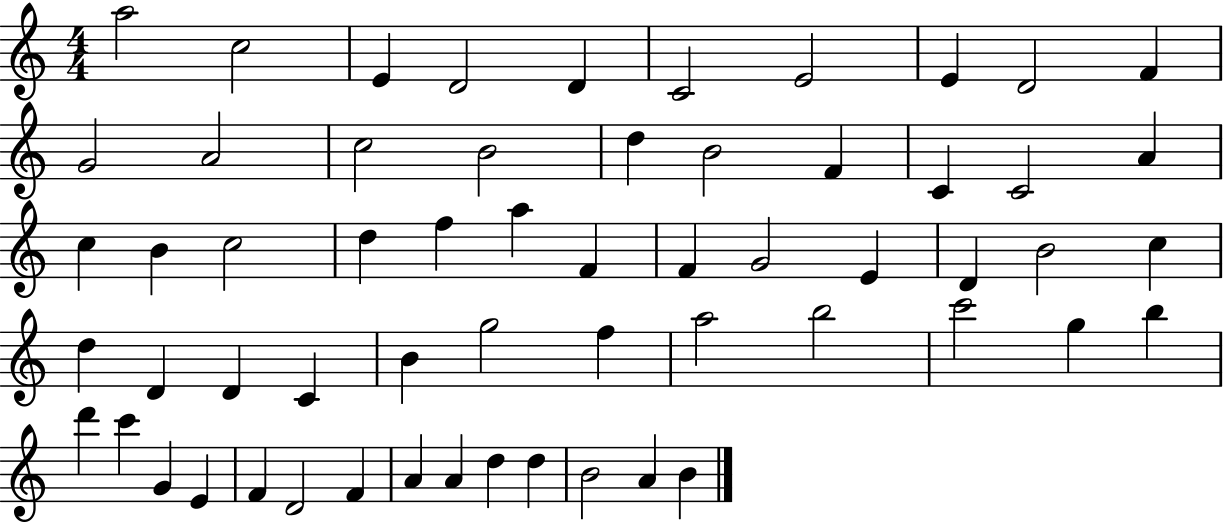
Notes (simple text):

A5/h C5/h E4/q D4/h D4/q C4/h E4/h E4/q D4/h F4/q G4/h A4/h C5/h B4/h D5/q B4/h F4/q C4/q C4/h A4/q C5/q B4/q C5/h D5/q F5/q A5/q F4/q F4/q G4/h E4/q D4/q B4/h C5/q D5/q D4/q D4/q C4/q B4/q G5/h F5/q A5/h B5/h C6/h G5/q B5/q D6/q C6/q G4/q E4/q F4/q D4/h F4/q A4/q A4/q D5/q D5/q B4/h A4/q B4/q